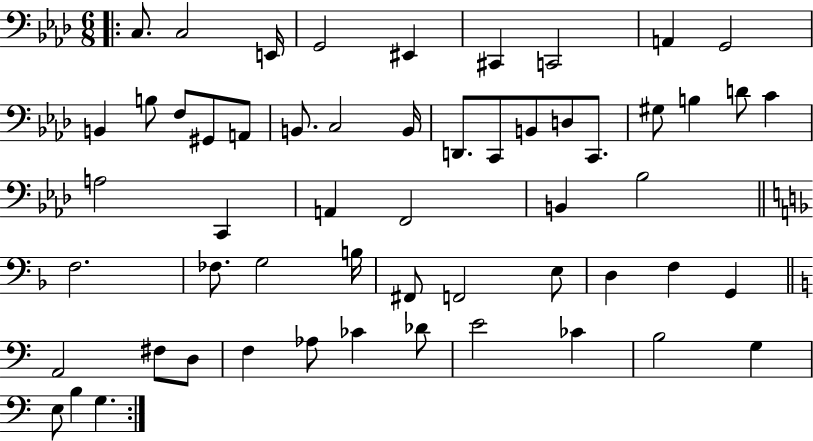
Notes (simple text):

C3/e. C3/h E2/s G2/h E#2/q C#2/q C2/h A2/q G2/h B2/q B3/e F3/e G#2/e A2/e B2/e. C3/h B2/s D2/e. C2/e B2/e D3/e C2/e. G#3/e B3/q D4/e C4/q A3/h C2/q A2/q F2/h B2/q Bb3/h F3/h. Fb3/e. G3/h B3/s F#2/e F2/h E3/e D3/q F3/q G2/q A2/h F#3/e D3/e F3/q Ab3/e Cb4/q Db4/e E4/h Cb4/q B3/h G3/q E3/e B3/q G3/q.